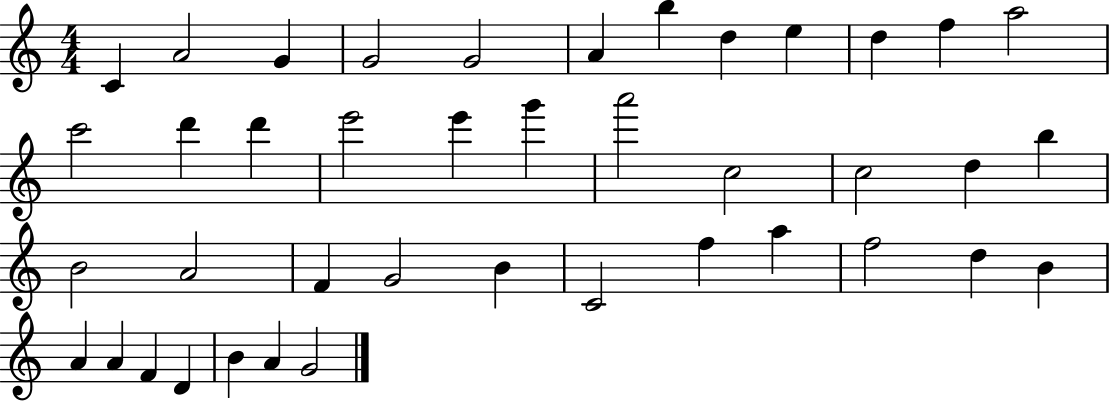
C4/q A4/h G4/q G4/h G4/h A4/q B5/q D5/q E5/q D5/q F5/q A5/h C6/h D6/q D6/q E6/h E6/q G6/q A6/h C5/h C5/h D5/q B5/q B4/h A4/h F4/q G4/h B4/q C4/h F5/q A5/q F5/h D5/q B4/q A4/q A4/q F4/q D4/q B4/q A4/q G4/h